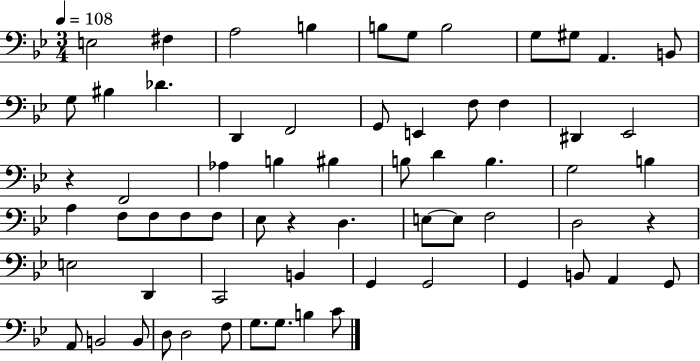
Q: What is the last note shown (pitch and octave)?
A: C4